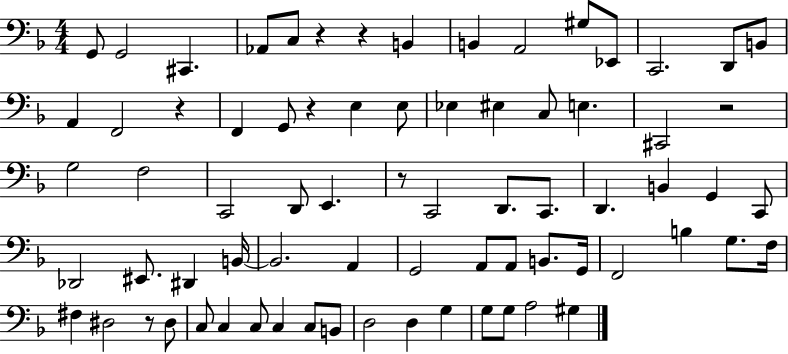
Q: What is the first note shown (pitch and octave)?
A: G2